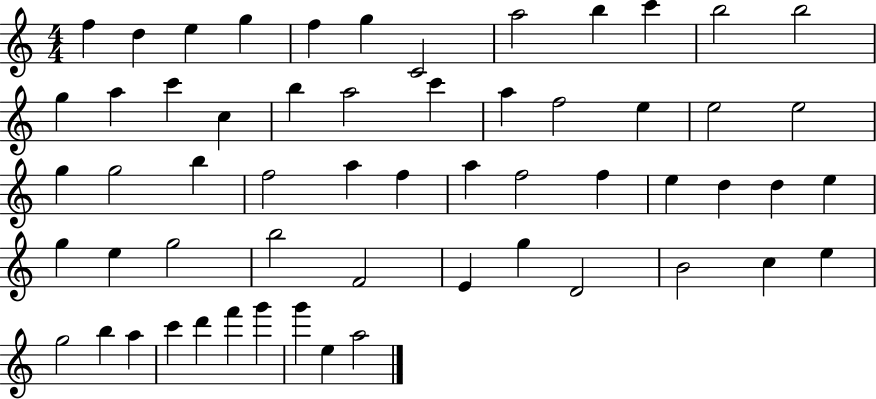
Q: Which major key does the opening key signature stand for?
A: C major